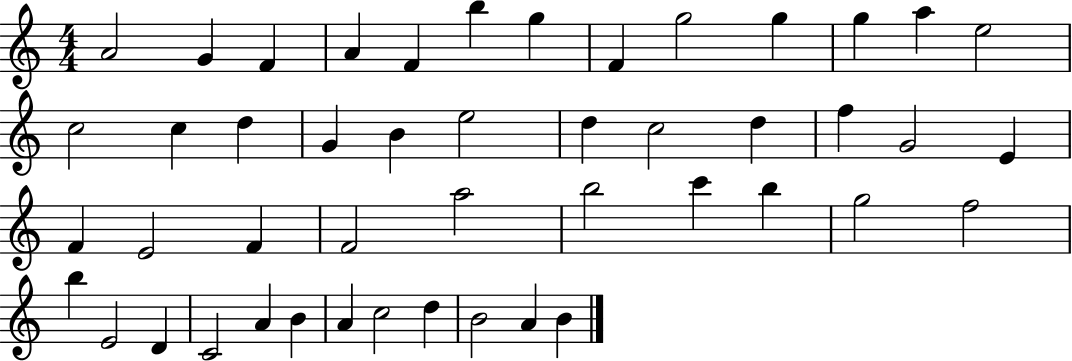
{
  \clef treble
  \numericTimeSignature
  \time 4/4
  \key c \major
  a'2 g'4 f'4 | a'4 f'4 b''4 g''4 | f'4 g''2 g''4 | g''4 a''4 e''2 | \break c''2 c''4 d''4 | g'4 b'4 e''2 | d''4 c''2 d''4 | f''4 g'2 e'4 | \break f'4 e'2 f'4 | f'2 a''2 | b''2 c'''4 b''4 | g''2 f''2 | \break b''4 e'2 d'4 | c'2 a'4 b'4 | a'4 c''2 d''4 | b'2 a'4 b'4 | \break \bar "|."
}